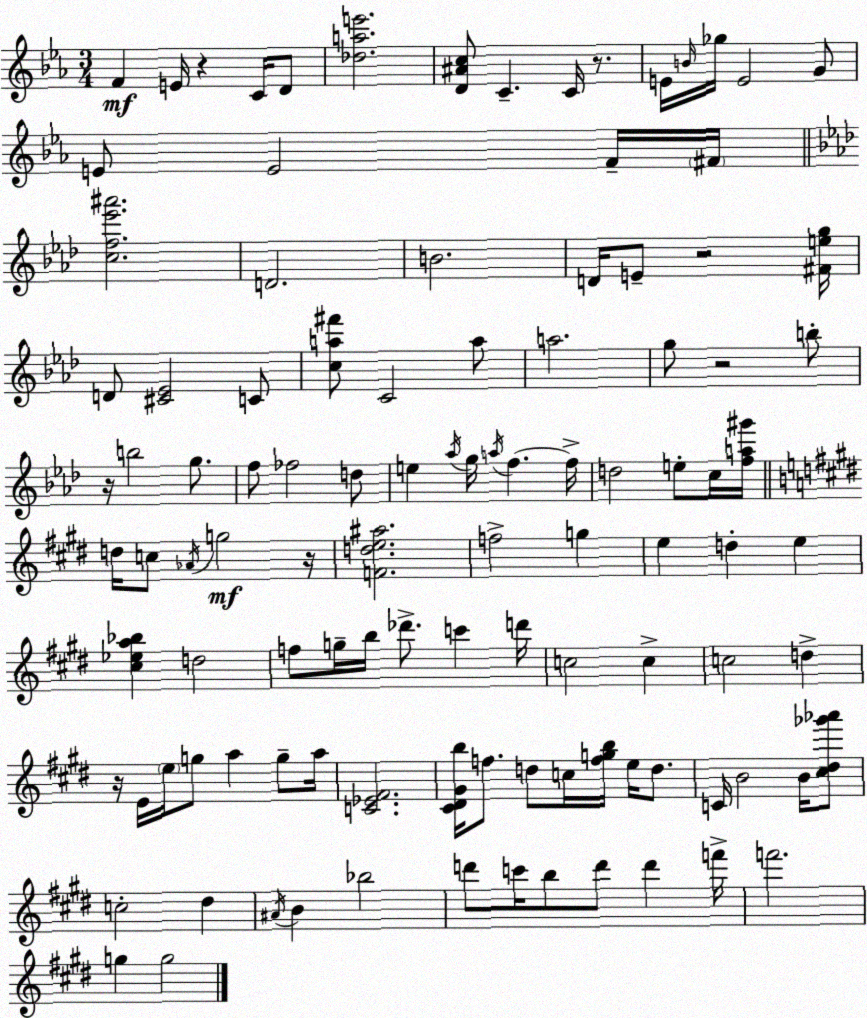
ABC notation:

X:1
T:
M:3/4
L:1/8
K:Cm
!mf!F2 =E/2 z2 C/2 D | [_d=a=e']6 | [D^Ac] !tenuto!C3 C/2 z3/2 | =E/2 {=B/2} _g/2 =E4 =G |
=E =E4 !tenuto!F/2 ^F/2 ||
K:Ab
[cfe'^a']6 | =D6 | =B6 | =D/2 !tenuto!=E z4 [^F=eg]/2 |
=D [^CE]4 =C | [c=a^f'] C4 =a | =a6 | g z4 .=b |
z/2 =b4 g3/2 | f _f4 =d | =e2 {/a/2} g/2 {/=a/2} f3- !accent!f/2 | =d4 .=e c/2 [f=a^g']/2 ||
K:E
=d/2 =c {/_A/2} !mf!=g4 z/2 | [=F=de^a]6 | !accent!=f4 =g2 | e2 .=d2 e2 |
[c_ea_b]2 =d4 | =f !tenuto!=g/2 b/2 !accent!_d'3/2 =c'2 =d'/2 | =c4 !accent!=c2 | =c4 !accent!=d2 |
z/2 E/2 e/2 =g a2 !tenuto!=g a/2 | [=C_EF]6 | [CDGb]/2 =f3/2 =d =c/2 [=f=gb]/2 e/2 =d3/2 | =C/2 B4 B/2 [^cd_g'_a'] |
.=c4 d2 | {/^A/2} B2 _b4 | =d' =c'/2 b =d' =d'2 !accent!=f'/2 | =f'6 |
=g2 =g4 |]